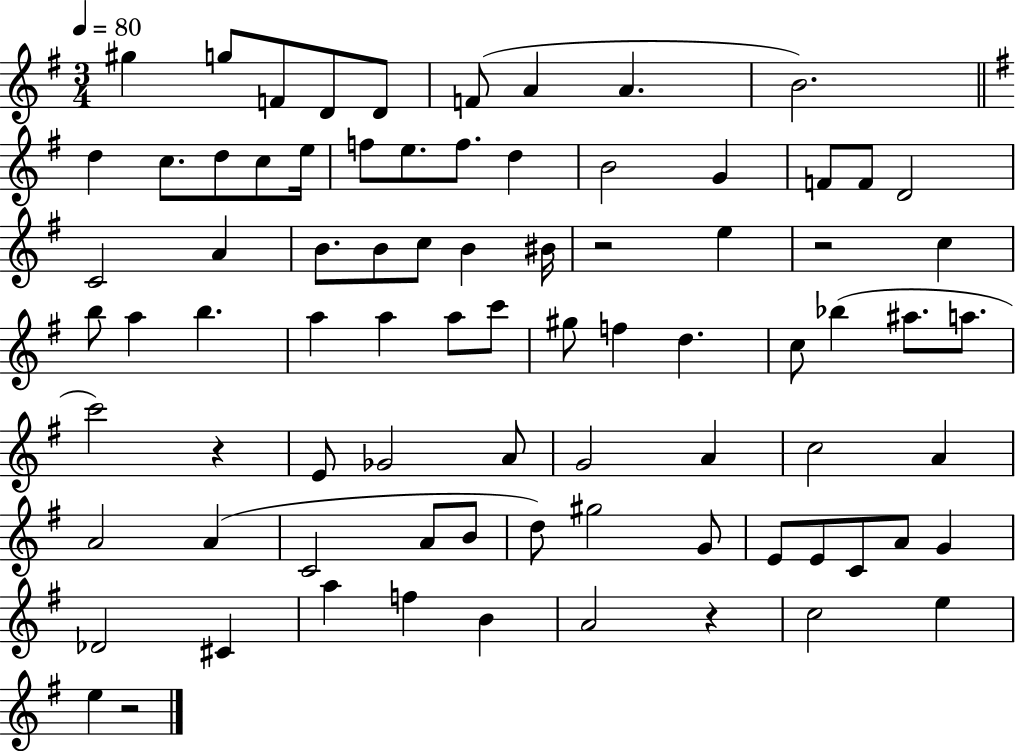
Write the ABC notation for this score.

X:1
T:
M:3/4
L:1/8
Q:1/4=80
K:G
^g2 =g =F D D | (=F A2 A3 | B6) ||
K:G
d2 c3/2 d c e/2 | =f e3/2 =f3/2 d2 | B4 G2 | =F =F D4 |
C4 A2 | B3/2 B c B2 ^B/2 | z4 e2 | z4 c2 |
b a2 b3 | a2 a2 a c' | ^g =f2 d3 | c (_b2 ^a3/2 =a3/2 |
c'4) z2 | E _G4 A | G4 A2 | c4 A2 |
A4 (A2 | C4 A B | d) ^g4 =G | E E C A G2 |
_D4 ^C2 | a2 =f2 B2 | A4 z2 | c4 e2 |
e2 z4 |]